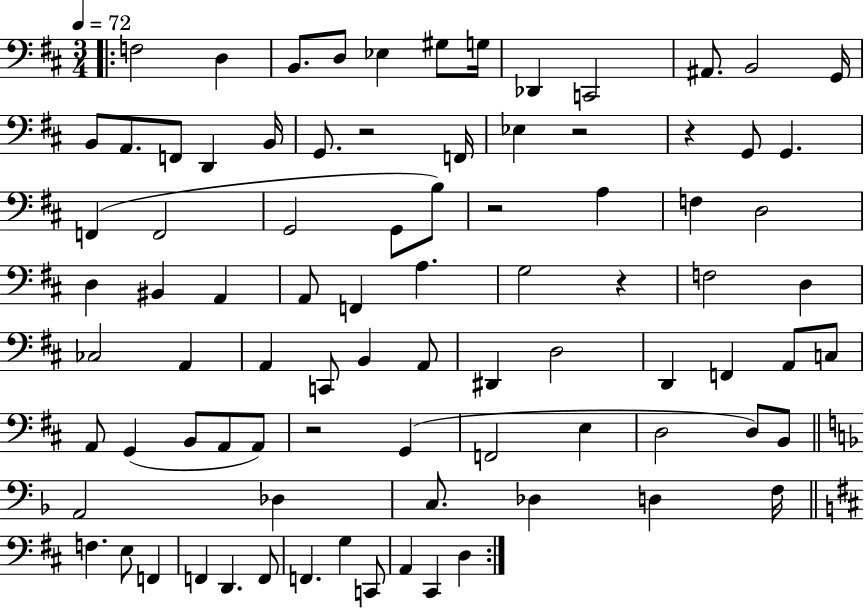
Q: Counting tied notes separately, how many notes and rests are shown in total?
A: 86